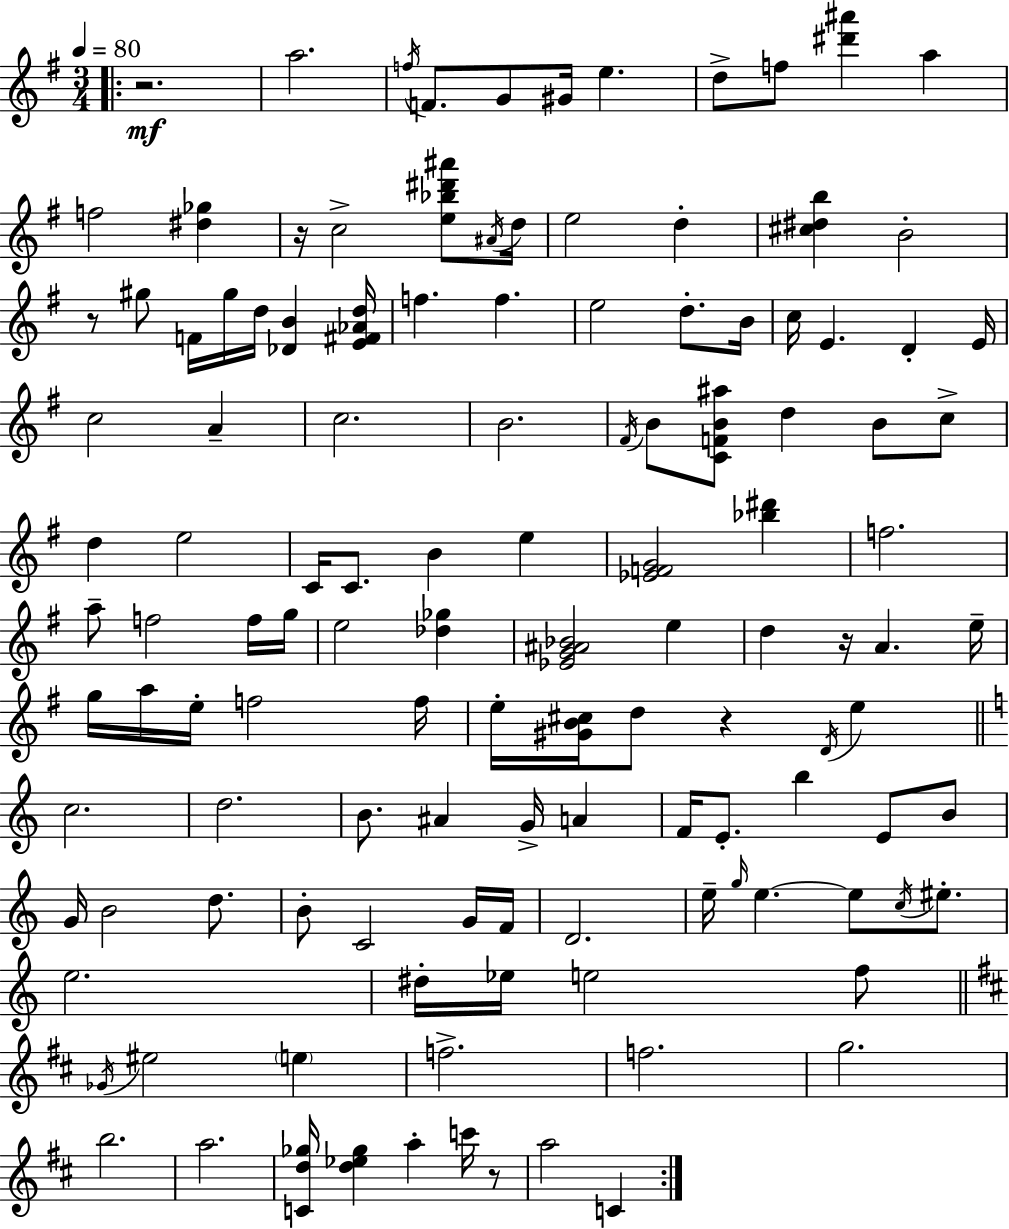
X:1
T:
M:3/4
L:1/8
Q:1/4=80
K:G
|: !mf!z6 | a6 | {/=f/2} =F3/2 G ^G/2 e3 | !accent!d =f [^d'^a']2 =a2 |
=f4 [^d_g]2 | z/2 !accent!c4 [e_b^d'^a'] {/^A/2} =d/2 | e4 .d2 | [^c^db]2 .B4 |
z ^g =F/2 ^g/2 d/2 [_DB]2 [E^F_A=d]/2 | =f3 =f3 | e4 .d3/2 B/2 | c/2 E3 .D2 E/2 |
c4 !tenuto!A2 | c6 | B6 | {/F/2} B [C=FB^a] d2 B !accent!c |
d2 e4 | C/2 C3/2 B2 e2 | [_E=FG]4 [_b^d']2 | =f6 |
!tenuto!a =f4 =f/2 g/2 | e4 [_d_g]2 | [_EG^A_B]4 =e2 | d2 z/2 A3 !tenuto!e/2 |
g/2 a/2 .e/2 =f4 =f/2 | .e/2 [^GB^c]/2 d z2 {/D/2} e2 ||
K:C
c6 | d6 | B3/2 ^A2 !accent!G/2 =A2 | F/2 .E3/2 b2 E B |
G/2 B4 d3/2 | .B C4 G/2 F/2 | D6 | !tenuto!e/2 {g/2} e3- e {/c/2} .^e3/2 |
e6 | .^d/2 _e/2 =e4 f ||
K:D
{/_G/2} ^e4 =e2 | !accent!=f6 | =f6 | g6 |
b6 | a6 | [=Cd_g]/2 [d_e_g]2 .a2 =c'/2 z | a4 =C2 :|